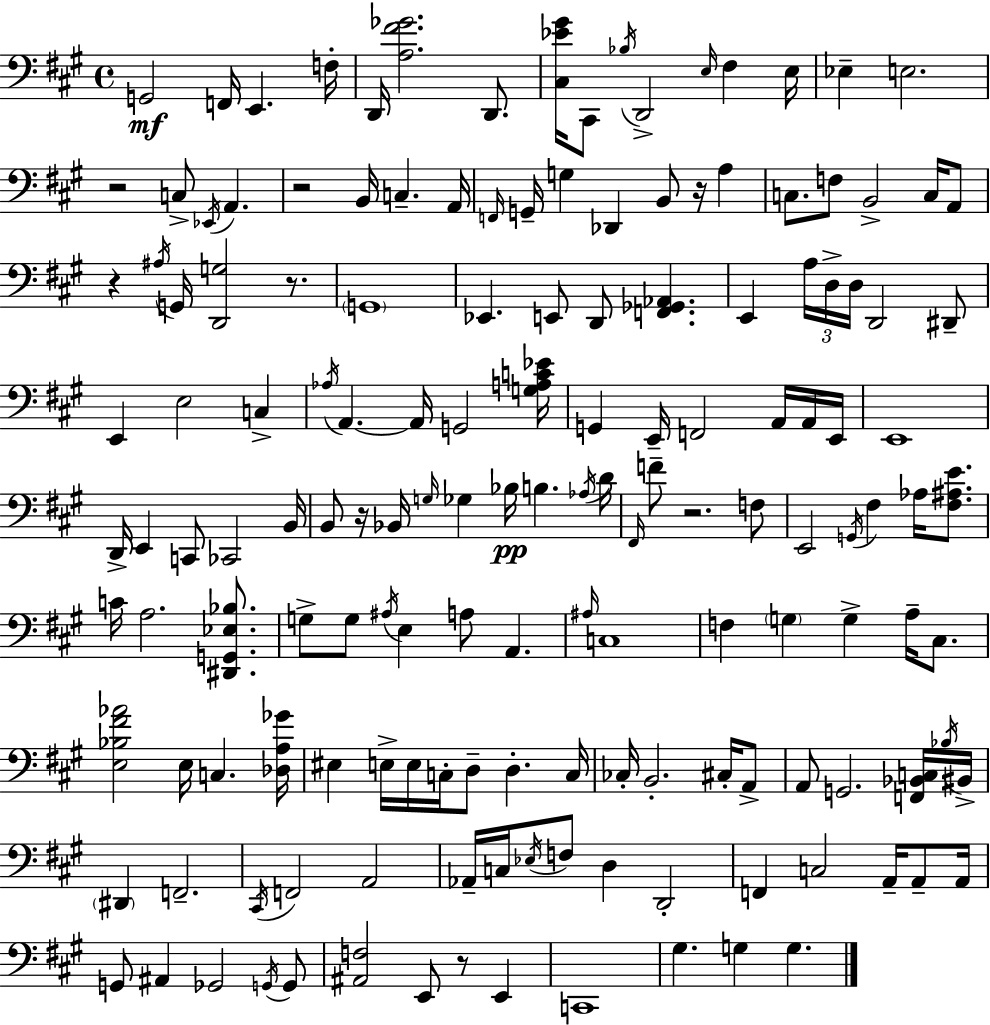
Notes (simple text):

G2/h F2/s E2/q. F3/s D2/s [A3,F#4,Gb4]/h. D2/e. [C#3,Eb4,G#4]/s C#2/e {Bb3/s} D2/h {E3/s} F#3/q E3/s Eb3/q E3/h. R/h C3/e {Eb2/s} A2/q. R/h B2/s C3/q. A2/s {F2/s} G2/s G3/q Db2/q B2/e R/s A3/q C3/e. F3/e B2/h C3/s A2/e R/q {A#3/s} G2/s [D2,G3]/h R/e. G2/w Eb2/q. E2/e D2/e [F2,Gb2,Ab2]/q. E2/q 3(A3/s D3/s D3/s) D2/h D#2/e E2/q E3/h C3/q {Ab3/s} A2/q. A2/s G2/h [G3,A3,C4,Eb4]/s G2/q E2/s F2/h A2/s A2/s E2/s E2/w D2/s E2/q C2/e Cb2/h B2/s B2/e R/s Bb2/s {G3/s} Gb3/q Bb3/s B3/q. {Ab3/s} D4/s {F#2/s} F4/e R/h. F3/e E2/h {G2/s} F#3/q Ab3/s [F#3,A#3,E4]/e. C4/s A3/h. [D#2,G2,Eb3,Bb3]/e. G3/e G3/e {A#3/s} E3/q A3/e A2/q. {A#3/s} C3/w F3/q G3/q G3/q A3/s C#3/e. [E3,Bb3,F#4,Ab4]/h E3/s C3/q. [Db3,A3,Gb4]/s E#3/q E3/s E3/s C3/s D3/e D3/q. C3/s Cb3/s B2/h. C#3/s A2/e A2/e G2/h. [F2,Bb2,C3]/s {Bb3/s} B#2/s D#2/q F2/h. {C#2/s} F2/h A2/h Ab2/s C3/s {Eb3/s} F3/e D3/q D2/h F2/q C3/h A2/s A2/e A2/s G2/e A#2/q Gb2/h {G2/s} G2/e [A#2,F3]/h E2/e R/e E2/q C2/w G#3/q. G3/q G3/q.